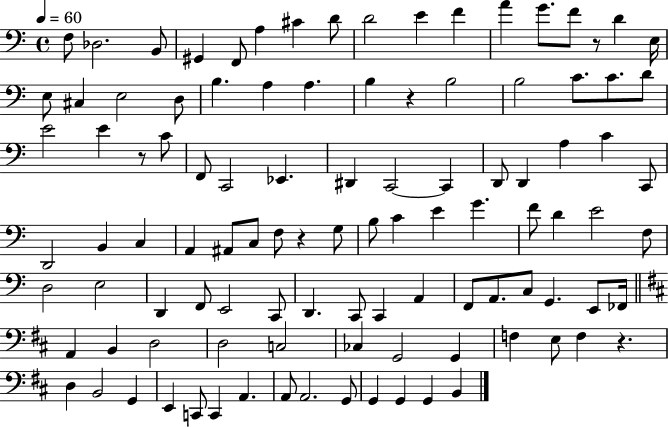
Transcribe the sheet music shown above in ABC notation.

X:1
T:
M:C
L:1/8
Q:1/4=60
K:C clef=bass
F, _D,6 B,, | ^G,,2 F,, A,2 ^C2 D | D4 E2 F2 | A2 G3/2 F z D2 E,/2 |
E, ^C,2 E,4 D, | B,3 A,2 A,3 | B,2 z2 B,4 | B,4 C3/2 C3/2 D |
E4 E2 z C | F,, C,,4 _E,,3 | ^D,,2 C,,4- C,,2 | D,, D,,2 A,2 C2 C,, |
D,,4 B,,2 C,2 | A,,2 ^A,, C, F, z2 G, | B, C2 E2 G3 | F D2 E4 F, |
D,4 E,4 | D,,2 F,, E,,4 C,, | D,,3 C,, C,,2 A,,2 | F,, A,,3/2 C, G,,3 E,, _F,,/2 ||
K:D clef=bass
A,,2 B,,2 D,4 | D,4 =C,4 | _C,2 G,,4 G,,2 | =F,2 E, =F,2 z3 |
D,2 B,,4 G,,2 | E,,2 =C,, =C,,2 A,,3 | A,, A,,6 G,, | G,,2 G,,2 G,,2 B,,2 |]